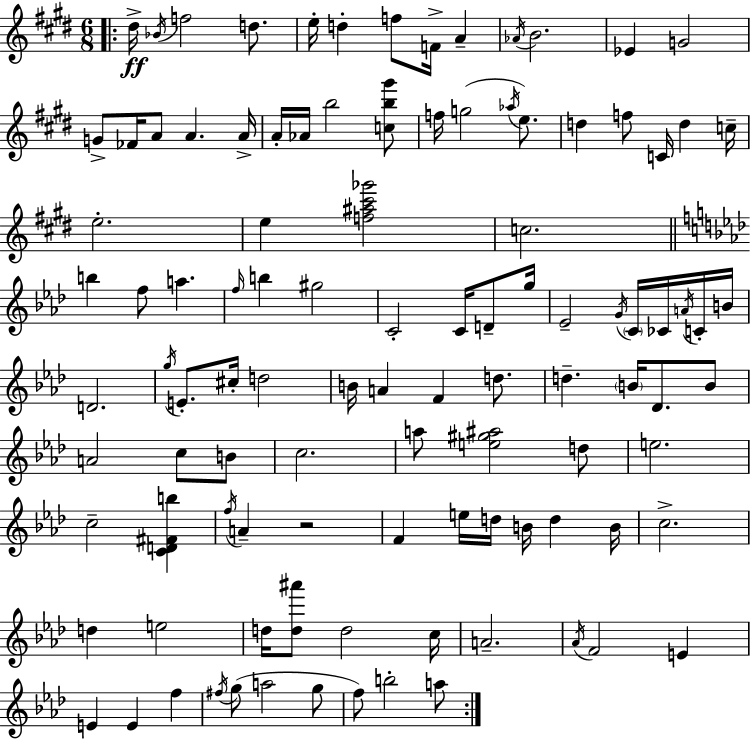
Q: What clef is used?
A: treble